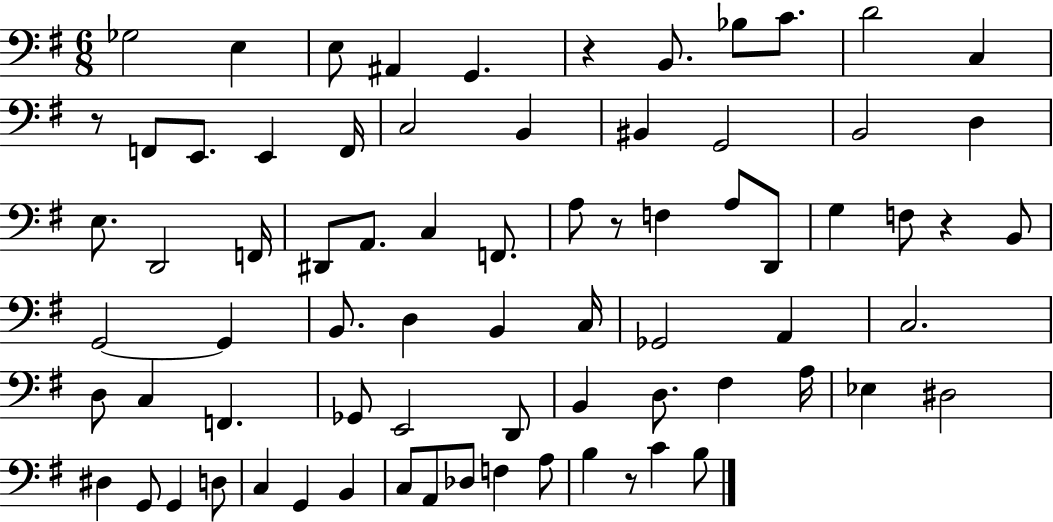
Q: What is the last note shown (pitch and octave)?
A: B3